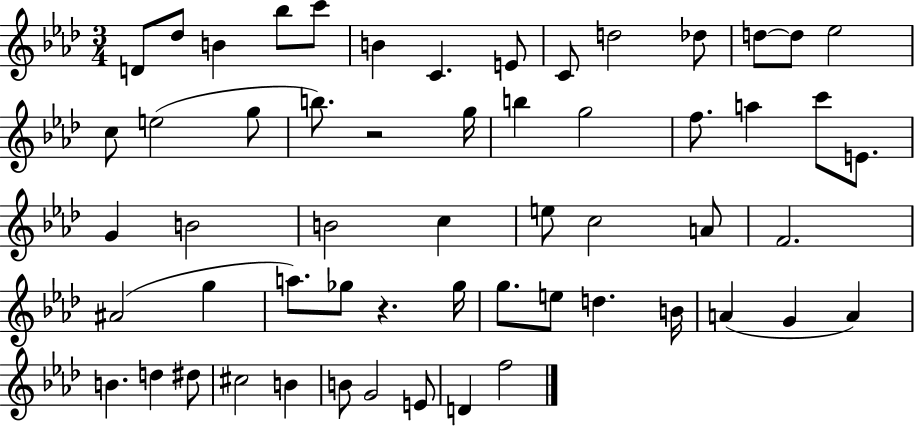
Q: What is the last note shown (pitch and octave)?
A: F5